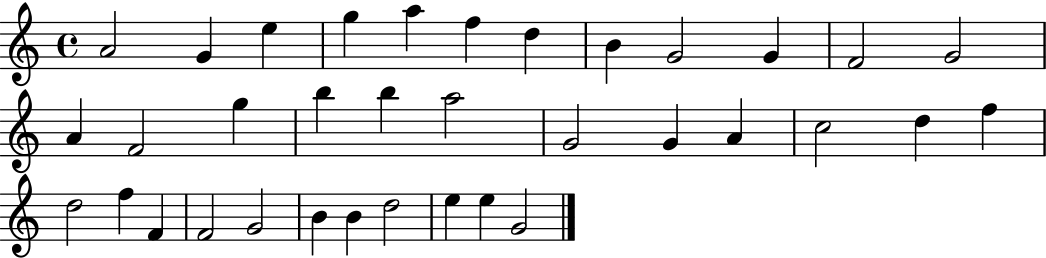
X:1
T:
M:C
L:1/8
K:C
A4 G2 e2 | g2 a2 f2 d2 | B2 G4 G2 | F4 G4 |
A2 F4 g2 | b2 b2 a4 | G4 G2 A2 | c4 d2 f2 |
d4 f2 F2 | F4 G4 | B2 B2 d4 | e2 e2 G4 |]